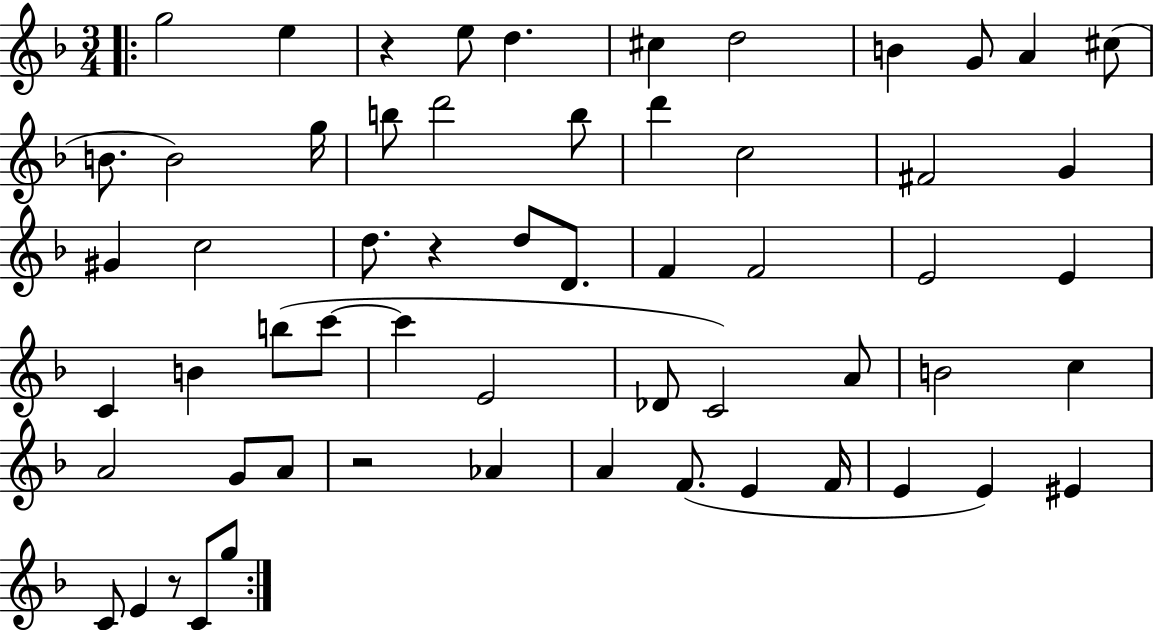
{
  \clef treble
  \numericTimeSignature
  \time 3/4
  \key f \major
  \repeat volta 2 { \bar ".|:" g''2 e''4 | r4 e''8 d''4. | cis''4 d''2 | b'4 g'8 a'4 cis''8( | \break b'8. b'2) g''16 | b''8 d'''2 b''8 | d'''4 c''2 | fis'2 g'4 | \break gis'4 c''2 | d''8. r4 d''8 d'8. | f'4 f'2 | e'2 e'4 | \break c'4 b'4 b''8( c'''8~ | c'''4 e'2 | des'8 c'2) a'8 | b'2 c''4 | \break a'2 g'8 a'8 | r2 aes'4 | a'4 f'8.( e'4 f'16 | e'4 e'4) eis'4 | \break c'8 e'4 r8 c'8 g''8 | }
}